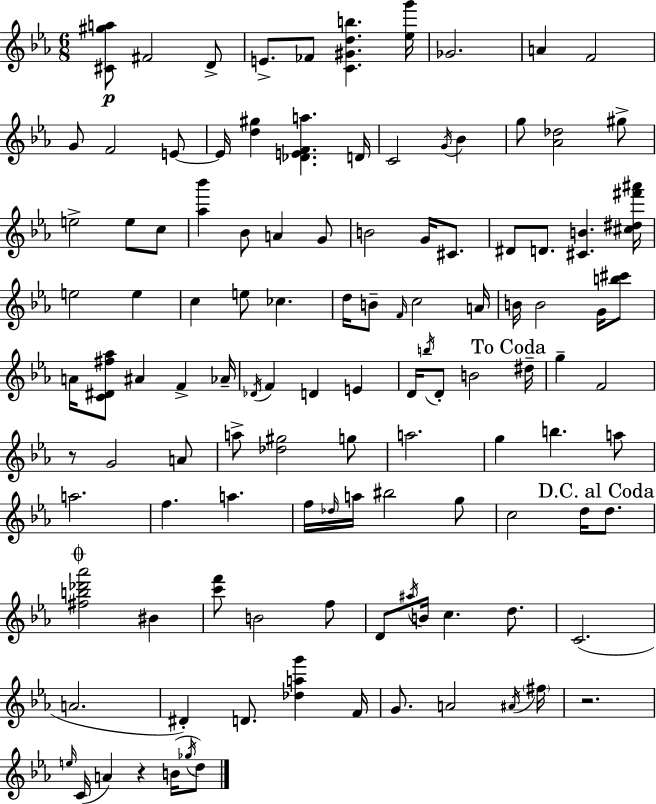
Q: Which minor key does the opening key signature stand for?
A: C minor